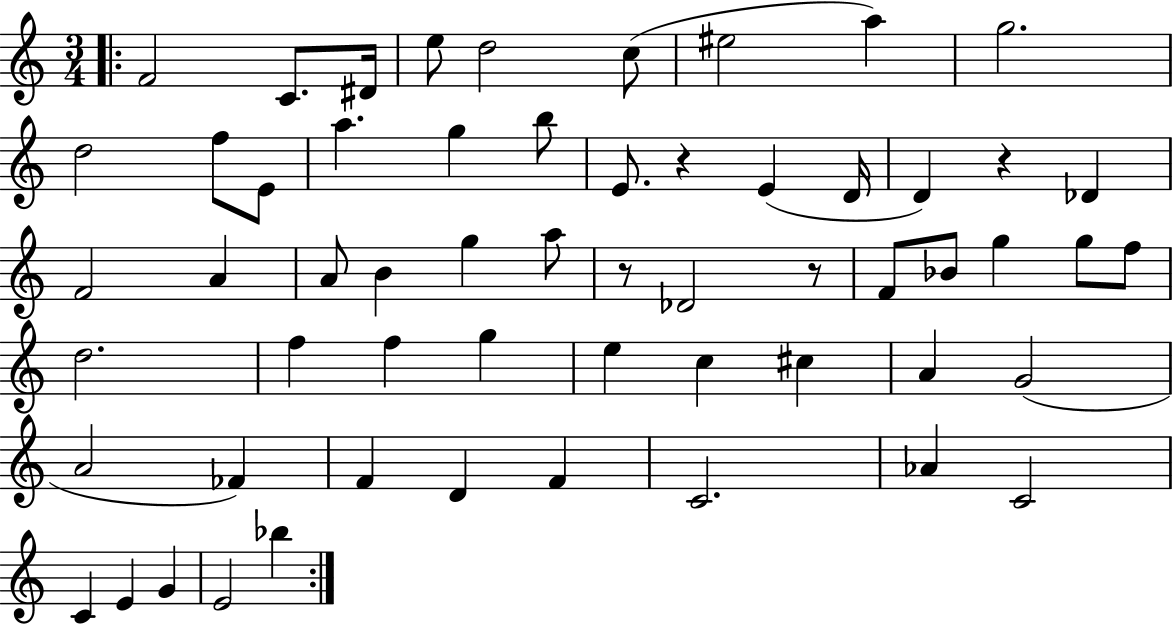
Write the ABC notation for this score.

X:1
T:
M:3/4
L:1/8
K:C
|: F4 C3/2 ^D/2 | e d4 (c | ^e4 a2) | g6 |
d4 f E | a3 g2 b | E3/2 z2 (E2 D/2 | D2) z2 _D2 |
F4 A2 | A B2 g2 a | z _D4 z | F _B g2 g f |
d6 | f2 f2 g2 | e2 c2 ^c2 | A2 (G4 |
A4 _F2) | F2 D2 F2 | C6 | _A2 C4 |
C2 E2 G2 | E4 _b2 :|